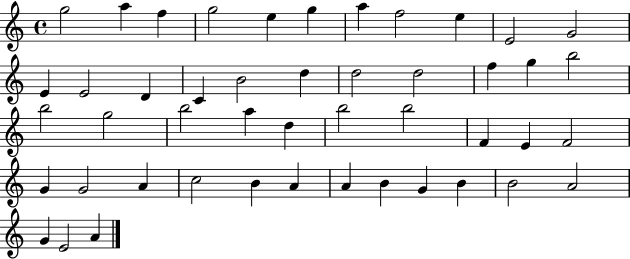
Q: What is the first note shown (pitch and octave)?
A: G5